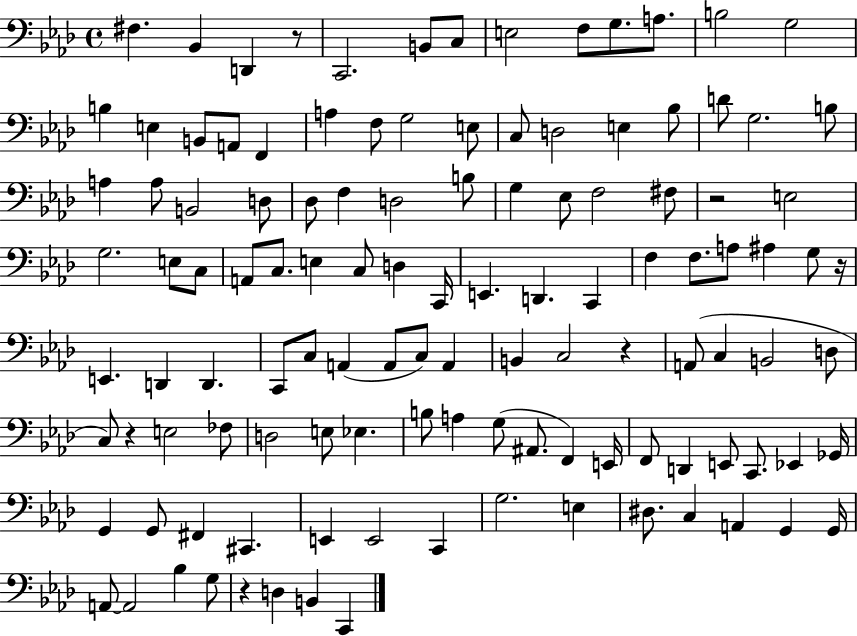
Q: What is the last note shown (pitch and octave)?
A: C2